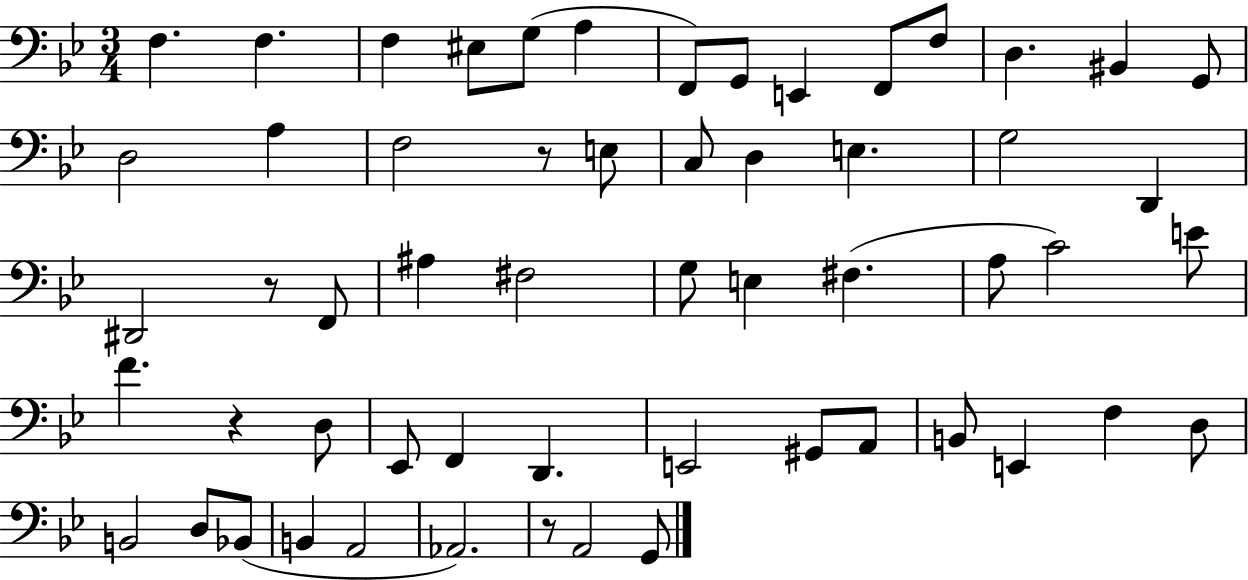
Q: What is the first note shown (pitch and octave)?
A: F3